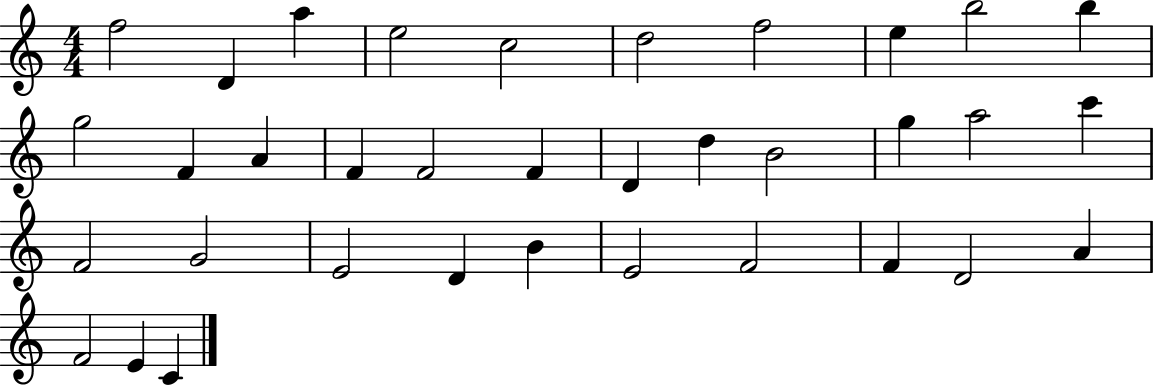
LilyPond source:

{
  \clef treble
  \numericTimeSignature
  \time 4/4
  \key c \major
  f''2 d'4 a''4 | e''2 c''2 | d''2 f''2 | e''4 b''2 b''4 | \break g''2 f'4 a'4 | f'4 f'2 f'4 | d'4 d''4 b'2 | g''4 a''2 c'''4 | \break f'2 g'2 | e'2 d'4 b'4 | e'2 f'2 | f'4 d'2 a'4 | \break f'2 e'4 c'4 | \bar "|."
}